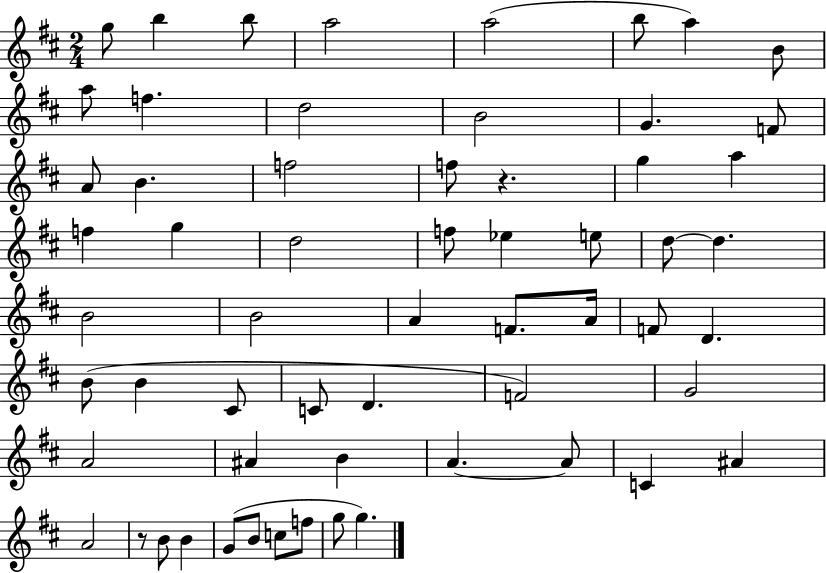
{
  \clef treble
  \numericTimeSignature
  \time 2/4
  \key d \major
  g''8 b''4 b''8 | a''2 | a''2( | b''8 a''4) b'8 | \break a''8 f''4. | d''2 | b'2 | g'4. f'8 | \break a'8 b'4. | f''2 | f''8 r4. | g''4 a''4 | \break f''4 g''4 | d''2 | f''8 ees''4 e''8 | d''8~ d''4. | \break b'2 | b'2 | a'4 f'8. a'16 | f'8 d'4. | \break b'8( b'4 cis'8 | c'8 d'4. | f'2) | g'2 | \break a'2 | ais'4 b'4 | a'4.~ a'8 | c'4 ais'4 | \break a'2 | r8 b'8 b'4 | g'8( b'8 c''8 f''8 | g''8 g''4.) | \break \bar "|."
}